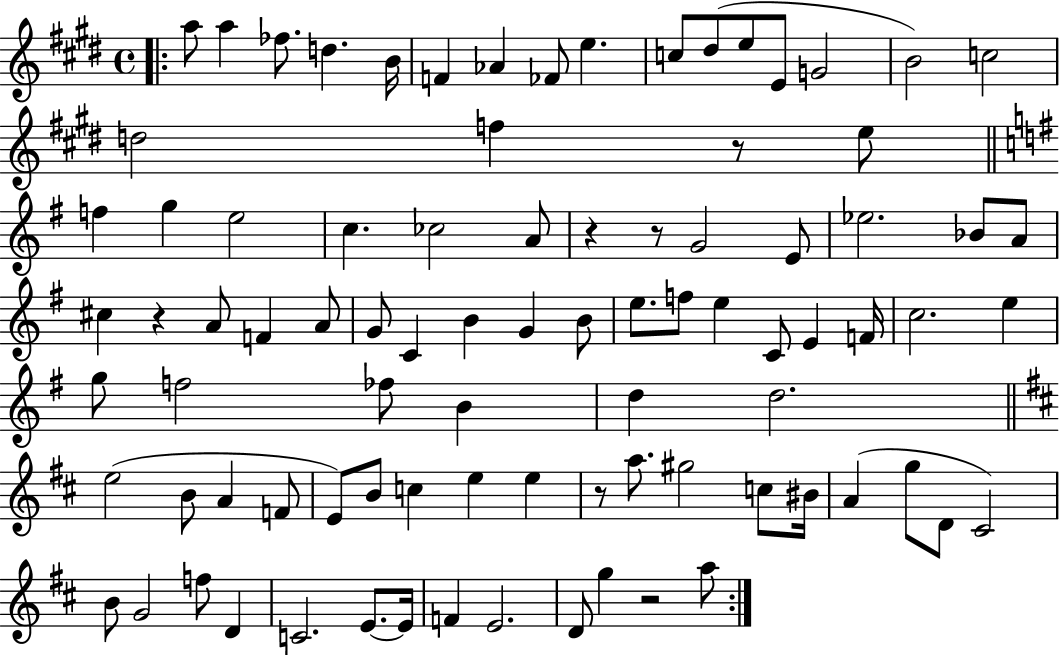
A5/e A5/q Fb5/e. D5/q. B4/s F4/q Ab4/q Fb4/e E5/q. C5/e D#5/e E5/e E4/e G4/h B4/h C5/h D5/h F5/q R/e E5/e F5/q G5/q E5/h C5/q. Cb5/h A4/e R/q R/e G4/h E4/e Eb5/h. Bb4/e A4/e C#5/q R/q A4/e F4/q A4/e G4/e C4/q B4/q G4/q B4/e E5/e. F5/e E5/q C4/e E4/q F4/s C5/h. E5/q G5/e F5/h Fb5/e B4/q D5/q D5/h. E5/h B4/e A4/q F4/e E4/e B4/e C5/q E5/q E5/q R/e A5/e. G#5/h C5/e B#4/s A4/q G5/e D4/e C#4/h B4/e G4/h F5/e D4/q C4/h. E4/e. E4/s F4/q E4/h. D4/e G5/q R/h A5/e